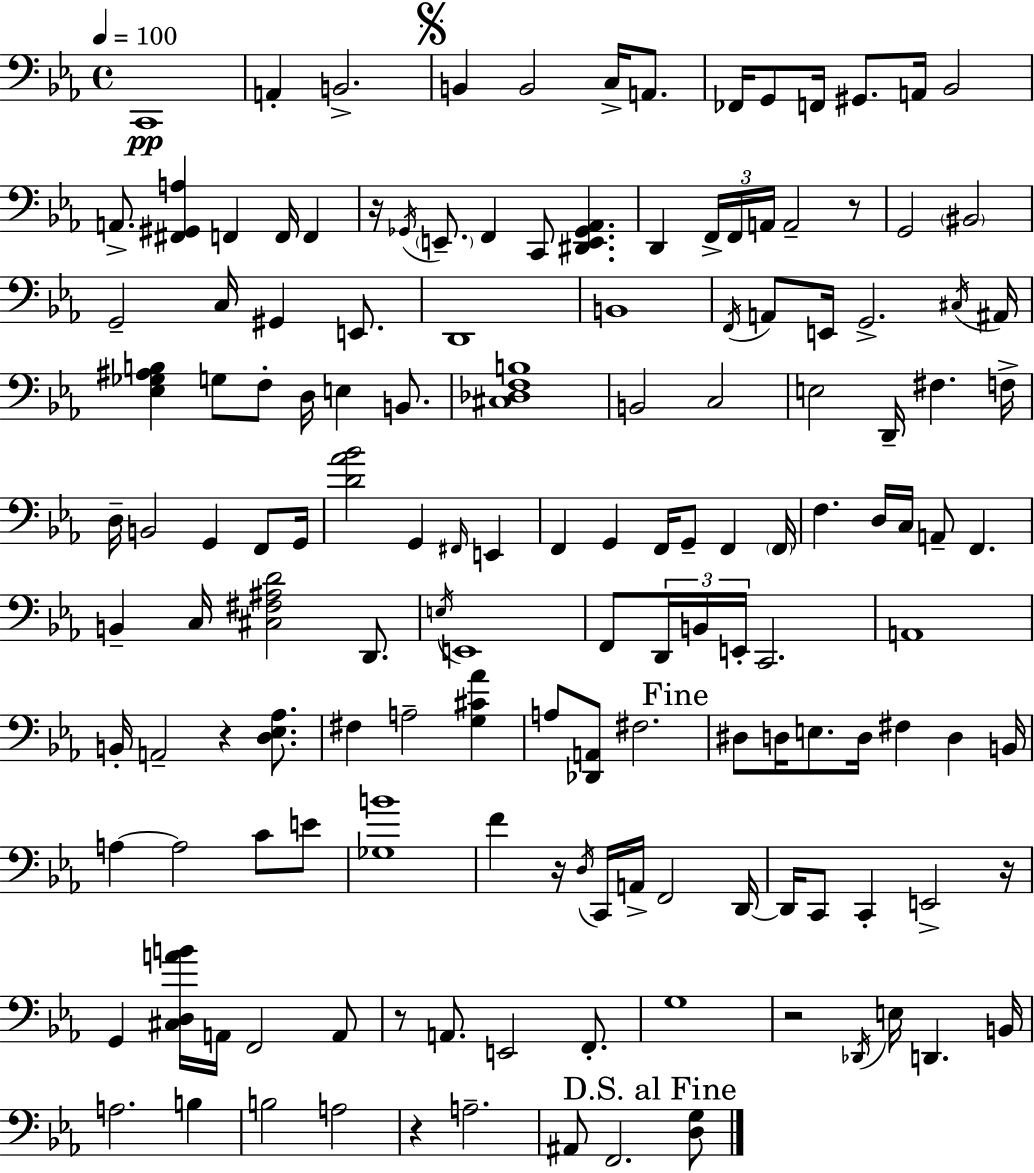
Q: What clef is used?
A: bass